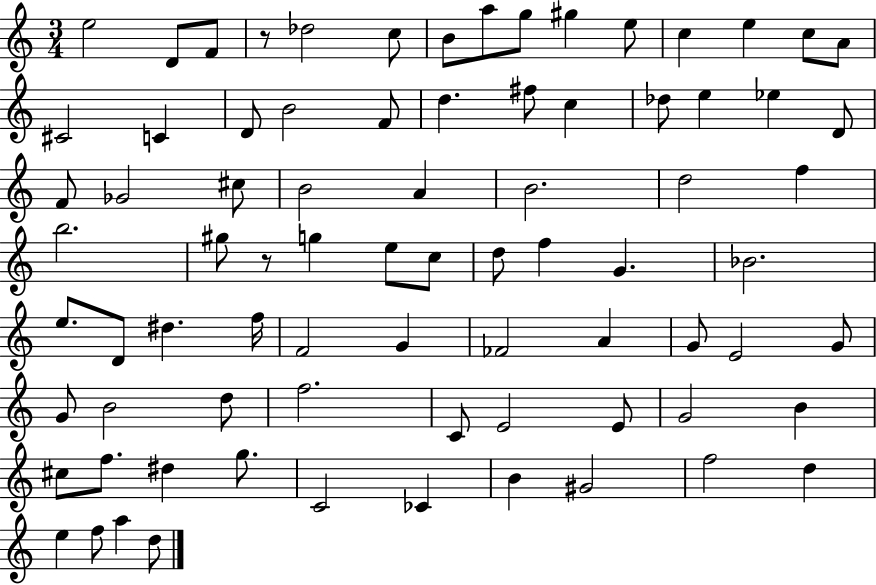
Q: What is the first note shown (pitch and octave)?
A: E5